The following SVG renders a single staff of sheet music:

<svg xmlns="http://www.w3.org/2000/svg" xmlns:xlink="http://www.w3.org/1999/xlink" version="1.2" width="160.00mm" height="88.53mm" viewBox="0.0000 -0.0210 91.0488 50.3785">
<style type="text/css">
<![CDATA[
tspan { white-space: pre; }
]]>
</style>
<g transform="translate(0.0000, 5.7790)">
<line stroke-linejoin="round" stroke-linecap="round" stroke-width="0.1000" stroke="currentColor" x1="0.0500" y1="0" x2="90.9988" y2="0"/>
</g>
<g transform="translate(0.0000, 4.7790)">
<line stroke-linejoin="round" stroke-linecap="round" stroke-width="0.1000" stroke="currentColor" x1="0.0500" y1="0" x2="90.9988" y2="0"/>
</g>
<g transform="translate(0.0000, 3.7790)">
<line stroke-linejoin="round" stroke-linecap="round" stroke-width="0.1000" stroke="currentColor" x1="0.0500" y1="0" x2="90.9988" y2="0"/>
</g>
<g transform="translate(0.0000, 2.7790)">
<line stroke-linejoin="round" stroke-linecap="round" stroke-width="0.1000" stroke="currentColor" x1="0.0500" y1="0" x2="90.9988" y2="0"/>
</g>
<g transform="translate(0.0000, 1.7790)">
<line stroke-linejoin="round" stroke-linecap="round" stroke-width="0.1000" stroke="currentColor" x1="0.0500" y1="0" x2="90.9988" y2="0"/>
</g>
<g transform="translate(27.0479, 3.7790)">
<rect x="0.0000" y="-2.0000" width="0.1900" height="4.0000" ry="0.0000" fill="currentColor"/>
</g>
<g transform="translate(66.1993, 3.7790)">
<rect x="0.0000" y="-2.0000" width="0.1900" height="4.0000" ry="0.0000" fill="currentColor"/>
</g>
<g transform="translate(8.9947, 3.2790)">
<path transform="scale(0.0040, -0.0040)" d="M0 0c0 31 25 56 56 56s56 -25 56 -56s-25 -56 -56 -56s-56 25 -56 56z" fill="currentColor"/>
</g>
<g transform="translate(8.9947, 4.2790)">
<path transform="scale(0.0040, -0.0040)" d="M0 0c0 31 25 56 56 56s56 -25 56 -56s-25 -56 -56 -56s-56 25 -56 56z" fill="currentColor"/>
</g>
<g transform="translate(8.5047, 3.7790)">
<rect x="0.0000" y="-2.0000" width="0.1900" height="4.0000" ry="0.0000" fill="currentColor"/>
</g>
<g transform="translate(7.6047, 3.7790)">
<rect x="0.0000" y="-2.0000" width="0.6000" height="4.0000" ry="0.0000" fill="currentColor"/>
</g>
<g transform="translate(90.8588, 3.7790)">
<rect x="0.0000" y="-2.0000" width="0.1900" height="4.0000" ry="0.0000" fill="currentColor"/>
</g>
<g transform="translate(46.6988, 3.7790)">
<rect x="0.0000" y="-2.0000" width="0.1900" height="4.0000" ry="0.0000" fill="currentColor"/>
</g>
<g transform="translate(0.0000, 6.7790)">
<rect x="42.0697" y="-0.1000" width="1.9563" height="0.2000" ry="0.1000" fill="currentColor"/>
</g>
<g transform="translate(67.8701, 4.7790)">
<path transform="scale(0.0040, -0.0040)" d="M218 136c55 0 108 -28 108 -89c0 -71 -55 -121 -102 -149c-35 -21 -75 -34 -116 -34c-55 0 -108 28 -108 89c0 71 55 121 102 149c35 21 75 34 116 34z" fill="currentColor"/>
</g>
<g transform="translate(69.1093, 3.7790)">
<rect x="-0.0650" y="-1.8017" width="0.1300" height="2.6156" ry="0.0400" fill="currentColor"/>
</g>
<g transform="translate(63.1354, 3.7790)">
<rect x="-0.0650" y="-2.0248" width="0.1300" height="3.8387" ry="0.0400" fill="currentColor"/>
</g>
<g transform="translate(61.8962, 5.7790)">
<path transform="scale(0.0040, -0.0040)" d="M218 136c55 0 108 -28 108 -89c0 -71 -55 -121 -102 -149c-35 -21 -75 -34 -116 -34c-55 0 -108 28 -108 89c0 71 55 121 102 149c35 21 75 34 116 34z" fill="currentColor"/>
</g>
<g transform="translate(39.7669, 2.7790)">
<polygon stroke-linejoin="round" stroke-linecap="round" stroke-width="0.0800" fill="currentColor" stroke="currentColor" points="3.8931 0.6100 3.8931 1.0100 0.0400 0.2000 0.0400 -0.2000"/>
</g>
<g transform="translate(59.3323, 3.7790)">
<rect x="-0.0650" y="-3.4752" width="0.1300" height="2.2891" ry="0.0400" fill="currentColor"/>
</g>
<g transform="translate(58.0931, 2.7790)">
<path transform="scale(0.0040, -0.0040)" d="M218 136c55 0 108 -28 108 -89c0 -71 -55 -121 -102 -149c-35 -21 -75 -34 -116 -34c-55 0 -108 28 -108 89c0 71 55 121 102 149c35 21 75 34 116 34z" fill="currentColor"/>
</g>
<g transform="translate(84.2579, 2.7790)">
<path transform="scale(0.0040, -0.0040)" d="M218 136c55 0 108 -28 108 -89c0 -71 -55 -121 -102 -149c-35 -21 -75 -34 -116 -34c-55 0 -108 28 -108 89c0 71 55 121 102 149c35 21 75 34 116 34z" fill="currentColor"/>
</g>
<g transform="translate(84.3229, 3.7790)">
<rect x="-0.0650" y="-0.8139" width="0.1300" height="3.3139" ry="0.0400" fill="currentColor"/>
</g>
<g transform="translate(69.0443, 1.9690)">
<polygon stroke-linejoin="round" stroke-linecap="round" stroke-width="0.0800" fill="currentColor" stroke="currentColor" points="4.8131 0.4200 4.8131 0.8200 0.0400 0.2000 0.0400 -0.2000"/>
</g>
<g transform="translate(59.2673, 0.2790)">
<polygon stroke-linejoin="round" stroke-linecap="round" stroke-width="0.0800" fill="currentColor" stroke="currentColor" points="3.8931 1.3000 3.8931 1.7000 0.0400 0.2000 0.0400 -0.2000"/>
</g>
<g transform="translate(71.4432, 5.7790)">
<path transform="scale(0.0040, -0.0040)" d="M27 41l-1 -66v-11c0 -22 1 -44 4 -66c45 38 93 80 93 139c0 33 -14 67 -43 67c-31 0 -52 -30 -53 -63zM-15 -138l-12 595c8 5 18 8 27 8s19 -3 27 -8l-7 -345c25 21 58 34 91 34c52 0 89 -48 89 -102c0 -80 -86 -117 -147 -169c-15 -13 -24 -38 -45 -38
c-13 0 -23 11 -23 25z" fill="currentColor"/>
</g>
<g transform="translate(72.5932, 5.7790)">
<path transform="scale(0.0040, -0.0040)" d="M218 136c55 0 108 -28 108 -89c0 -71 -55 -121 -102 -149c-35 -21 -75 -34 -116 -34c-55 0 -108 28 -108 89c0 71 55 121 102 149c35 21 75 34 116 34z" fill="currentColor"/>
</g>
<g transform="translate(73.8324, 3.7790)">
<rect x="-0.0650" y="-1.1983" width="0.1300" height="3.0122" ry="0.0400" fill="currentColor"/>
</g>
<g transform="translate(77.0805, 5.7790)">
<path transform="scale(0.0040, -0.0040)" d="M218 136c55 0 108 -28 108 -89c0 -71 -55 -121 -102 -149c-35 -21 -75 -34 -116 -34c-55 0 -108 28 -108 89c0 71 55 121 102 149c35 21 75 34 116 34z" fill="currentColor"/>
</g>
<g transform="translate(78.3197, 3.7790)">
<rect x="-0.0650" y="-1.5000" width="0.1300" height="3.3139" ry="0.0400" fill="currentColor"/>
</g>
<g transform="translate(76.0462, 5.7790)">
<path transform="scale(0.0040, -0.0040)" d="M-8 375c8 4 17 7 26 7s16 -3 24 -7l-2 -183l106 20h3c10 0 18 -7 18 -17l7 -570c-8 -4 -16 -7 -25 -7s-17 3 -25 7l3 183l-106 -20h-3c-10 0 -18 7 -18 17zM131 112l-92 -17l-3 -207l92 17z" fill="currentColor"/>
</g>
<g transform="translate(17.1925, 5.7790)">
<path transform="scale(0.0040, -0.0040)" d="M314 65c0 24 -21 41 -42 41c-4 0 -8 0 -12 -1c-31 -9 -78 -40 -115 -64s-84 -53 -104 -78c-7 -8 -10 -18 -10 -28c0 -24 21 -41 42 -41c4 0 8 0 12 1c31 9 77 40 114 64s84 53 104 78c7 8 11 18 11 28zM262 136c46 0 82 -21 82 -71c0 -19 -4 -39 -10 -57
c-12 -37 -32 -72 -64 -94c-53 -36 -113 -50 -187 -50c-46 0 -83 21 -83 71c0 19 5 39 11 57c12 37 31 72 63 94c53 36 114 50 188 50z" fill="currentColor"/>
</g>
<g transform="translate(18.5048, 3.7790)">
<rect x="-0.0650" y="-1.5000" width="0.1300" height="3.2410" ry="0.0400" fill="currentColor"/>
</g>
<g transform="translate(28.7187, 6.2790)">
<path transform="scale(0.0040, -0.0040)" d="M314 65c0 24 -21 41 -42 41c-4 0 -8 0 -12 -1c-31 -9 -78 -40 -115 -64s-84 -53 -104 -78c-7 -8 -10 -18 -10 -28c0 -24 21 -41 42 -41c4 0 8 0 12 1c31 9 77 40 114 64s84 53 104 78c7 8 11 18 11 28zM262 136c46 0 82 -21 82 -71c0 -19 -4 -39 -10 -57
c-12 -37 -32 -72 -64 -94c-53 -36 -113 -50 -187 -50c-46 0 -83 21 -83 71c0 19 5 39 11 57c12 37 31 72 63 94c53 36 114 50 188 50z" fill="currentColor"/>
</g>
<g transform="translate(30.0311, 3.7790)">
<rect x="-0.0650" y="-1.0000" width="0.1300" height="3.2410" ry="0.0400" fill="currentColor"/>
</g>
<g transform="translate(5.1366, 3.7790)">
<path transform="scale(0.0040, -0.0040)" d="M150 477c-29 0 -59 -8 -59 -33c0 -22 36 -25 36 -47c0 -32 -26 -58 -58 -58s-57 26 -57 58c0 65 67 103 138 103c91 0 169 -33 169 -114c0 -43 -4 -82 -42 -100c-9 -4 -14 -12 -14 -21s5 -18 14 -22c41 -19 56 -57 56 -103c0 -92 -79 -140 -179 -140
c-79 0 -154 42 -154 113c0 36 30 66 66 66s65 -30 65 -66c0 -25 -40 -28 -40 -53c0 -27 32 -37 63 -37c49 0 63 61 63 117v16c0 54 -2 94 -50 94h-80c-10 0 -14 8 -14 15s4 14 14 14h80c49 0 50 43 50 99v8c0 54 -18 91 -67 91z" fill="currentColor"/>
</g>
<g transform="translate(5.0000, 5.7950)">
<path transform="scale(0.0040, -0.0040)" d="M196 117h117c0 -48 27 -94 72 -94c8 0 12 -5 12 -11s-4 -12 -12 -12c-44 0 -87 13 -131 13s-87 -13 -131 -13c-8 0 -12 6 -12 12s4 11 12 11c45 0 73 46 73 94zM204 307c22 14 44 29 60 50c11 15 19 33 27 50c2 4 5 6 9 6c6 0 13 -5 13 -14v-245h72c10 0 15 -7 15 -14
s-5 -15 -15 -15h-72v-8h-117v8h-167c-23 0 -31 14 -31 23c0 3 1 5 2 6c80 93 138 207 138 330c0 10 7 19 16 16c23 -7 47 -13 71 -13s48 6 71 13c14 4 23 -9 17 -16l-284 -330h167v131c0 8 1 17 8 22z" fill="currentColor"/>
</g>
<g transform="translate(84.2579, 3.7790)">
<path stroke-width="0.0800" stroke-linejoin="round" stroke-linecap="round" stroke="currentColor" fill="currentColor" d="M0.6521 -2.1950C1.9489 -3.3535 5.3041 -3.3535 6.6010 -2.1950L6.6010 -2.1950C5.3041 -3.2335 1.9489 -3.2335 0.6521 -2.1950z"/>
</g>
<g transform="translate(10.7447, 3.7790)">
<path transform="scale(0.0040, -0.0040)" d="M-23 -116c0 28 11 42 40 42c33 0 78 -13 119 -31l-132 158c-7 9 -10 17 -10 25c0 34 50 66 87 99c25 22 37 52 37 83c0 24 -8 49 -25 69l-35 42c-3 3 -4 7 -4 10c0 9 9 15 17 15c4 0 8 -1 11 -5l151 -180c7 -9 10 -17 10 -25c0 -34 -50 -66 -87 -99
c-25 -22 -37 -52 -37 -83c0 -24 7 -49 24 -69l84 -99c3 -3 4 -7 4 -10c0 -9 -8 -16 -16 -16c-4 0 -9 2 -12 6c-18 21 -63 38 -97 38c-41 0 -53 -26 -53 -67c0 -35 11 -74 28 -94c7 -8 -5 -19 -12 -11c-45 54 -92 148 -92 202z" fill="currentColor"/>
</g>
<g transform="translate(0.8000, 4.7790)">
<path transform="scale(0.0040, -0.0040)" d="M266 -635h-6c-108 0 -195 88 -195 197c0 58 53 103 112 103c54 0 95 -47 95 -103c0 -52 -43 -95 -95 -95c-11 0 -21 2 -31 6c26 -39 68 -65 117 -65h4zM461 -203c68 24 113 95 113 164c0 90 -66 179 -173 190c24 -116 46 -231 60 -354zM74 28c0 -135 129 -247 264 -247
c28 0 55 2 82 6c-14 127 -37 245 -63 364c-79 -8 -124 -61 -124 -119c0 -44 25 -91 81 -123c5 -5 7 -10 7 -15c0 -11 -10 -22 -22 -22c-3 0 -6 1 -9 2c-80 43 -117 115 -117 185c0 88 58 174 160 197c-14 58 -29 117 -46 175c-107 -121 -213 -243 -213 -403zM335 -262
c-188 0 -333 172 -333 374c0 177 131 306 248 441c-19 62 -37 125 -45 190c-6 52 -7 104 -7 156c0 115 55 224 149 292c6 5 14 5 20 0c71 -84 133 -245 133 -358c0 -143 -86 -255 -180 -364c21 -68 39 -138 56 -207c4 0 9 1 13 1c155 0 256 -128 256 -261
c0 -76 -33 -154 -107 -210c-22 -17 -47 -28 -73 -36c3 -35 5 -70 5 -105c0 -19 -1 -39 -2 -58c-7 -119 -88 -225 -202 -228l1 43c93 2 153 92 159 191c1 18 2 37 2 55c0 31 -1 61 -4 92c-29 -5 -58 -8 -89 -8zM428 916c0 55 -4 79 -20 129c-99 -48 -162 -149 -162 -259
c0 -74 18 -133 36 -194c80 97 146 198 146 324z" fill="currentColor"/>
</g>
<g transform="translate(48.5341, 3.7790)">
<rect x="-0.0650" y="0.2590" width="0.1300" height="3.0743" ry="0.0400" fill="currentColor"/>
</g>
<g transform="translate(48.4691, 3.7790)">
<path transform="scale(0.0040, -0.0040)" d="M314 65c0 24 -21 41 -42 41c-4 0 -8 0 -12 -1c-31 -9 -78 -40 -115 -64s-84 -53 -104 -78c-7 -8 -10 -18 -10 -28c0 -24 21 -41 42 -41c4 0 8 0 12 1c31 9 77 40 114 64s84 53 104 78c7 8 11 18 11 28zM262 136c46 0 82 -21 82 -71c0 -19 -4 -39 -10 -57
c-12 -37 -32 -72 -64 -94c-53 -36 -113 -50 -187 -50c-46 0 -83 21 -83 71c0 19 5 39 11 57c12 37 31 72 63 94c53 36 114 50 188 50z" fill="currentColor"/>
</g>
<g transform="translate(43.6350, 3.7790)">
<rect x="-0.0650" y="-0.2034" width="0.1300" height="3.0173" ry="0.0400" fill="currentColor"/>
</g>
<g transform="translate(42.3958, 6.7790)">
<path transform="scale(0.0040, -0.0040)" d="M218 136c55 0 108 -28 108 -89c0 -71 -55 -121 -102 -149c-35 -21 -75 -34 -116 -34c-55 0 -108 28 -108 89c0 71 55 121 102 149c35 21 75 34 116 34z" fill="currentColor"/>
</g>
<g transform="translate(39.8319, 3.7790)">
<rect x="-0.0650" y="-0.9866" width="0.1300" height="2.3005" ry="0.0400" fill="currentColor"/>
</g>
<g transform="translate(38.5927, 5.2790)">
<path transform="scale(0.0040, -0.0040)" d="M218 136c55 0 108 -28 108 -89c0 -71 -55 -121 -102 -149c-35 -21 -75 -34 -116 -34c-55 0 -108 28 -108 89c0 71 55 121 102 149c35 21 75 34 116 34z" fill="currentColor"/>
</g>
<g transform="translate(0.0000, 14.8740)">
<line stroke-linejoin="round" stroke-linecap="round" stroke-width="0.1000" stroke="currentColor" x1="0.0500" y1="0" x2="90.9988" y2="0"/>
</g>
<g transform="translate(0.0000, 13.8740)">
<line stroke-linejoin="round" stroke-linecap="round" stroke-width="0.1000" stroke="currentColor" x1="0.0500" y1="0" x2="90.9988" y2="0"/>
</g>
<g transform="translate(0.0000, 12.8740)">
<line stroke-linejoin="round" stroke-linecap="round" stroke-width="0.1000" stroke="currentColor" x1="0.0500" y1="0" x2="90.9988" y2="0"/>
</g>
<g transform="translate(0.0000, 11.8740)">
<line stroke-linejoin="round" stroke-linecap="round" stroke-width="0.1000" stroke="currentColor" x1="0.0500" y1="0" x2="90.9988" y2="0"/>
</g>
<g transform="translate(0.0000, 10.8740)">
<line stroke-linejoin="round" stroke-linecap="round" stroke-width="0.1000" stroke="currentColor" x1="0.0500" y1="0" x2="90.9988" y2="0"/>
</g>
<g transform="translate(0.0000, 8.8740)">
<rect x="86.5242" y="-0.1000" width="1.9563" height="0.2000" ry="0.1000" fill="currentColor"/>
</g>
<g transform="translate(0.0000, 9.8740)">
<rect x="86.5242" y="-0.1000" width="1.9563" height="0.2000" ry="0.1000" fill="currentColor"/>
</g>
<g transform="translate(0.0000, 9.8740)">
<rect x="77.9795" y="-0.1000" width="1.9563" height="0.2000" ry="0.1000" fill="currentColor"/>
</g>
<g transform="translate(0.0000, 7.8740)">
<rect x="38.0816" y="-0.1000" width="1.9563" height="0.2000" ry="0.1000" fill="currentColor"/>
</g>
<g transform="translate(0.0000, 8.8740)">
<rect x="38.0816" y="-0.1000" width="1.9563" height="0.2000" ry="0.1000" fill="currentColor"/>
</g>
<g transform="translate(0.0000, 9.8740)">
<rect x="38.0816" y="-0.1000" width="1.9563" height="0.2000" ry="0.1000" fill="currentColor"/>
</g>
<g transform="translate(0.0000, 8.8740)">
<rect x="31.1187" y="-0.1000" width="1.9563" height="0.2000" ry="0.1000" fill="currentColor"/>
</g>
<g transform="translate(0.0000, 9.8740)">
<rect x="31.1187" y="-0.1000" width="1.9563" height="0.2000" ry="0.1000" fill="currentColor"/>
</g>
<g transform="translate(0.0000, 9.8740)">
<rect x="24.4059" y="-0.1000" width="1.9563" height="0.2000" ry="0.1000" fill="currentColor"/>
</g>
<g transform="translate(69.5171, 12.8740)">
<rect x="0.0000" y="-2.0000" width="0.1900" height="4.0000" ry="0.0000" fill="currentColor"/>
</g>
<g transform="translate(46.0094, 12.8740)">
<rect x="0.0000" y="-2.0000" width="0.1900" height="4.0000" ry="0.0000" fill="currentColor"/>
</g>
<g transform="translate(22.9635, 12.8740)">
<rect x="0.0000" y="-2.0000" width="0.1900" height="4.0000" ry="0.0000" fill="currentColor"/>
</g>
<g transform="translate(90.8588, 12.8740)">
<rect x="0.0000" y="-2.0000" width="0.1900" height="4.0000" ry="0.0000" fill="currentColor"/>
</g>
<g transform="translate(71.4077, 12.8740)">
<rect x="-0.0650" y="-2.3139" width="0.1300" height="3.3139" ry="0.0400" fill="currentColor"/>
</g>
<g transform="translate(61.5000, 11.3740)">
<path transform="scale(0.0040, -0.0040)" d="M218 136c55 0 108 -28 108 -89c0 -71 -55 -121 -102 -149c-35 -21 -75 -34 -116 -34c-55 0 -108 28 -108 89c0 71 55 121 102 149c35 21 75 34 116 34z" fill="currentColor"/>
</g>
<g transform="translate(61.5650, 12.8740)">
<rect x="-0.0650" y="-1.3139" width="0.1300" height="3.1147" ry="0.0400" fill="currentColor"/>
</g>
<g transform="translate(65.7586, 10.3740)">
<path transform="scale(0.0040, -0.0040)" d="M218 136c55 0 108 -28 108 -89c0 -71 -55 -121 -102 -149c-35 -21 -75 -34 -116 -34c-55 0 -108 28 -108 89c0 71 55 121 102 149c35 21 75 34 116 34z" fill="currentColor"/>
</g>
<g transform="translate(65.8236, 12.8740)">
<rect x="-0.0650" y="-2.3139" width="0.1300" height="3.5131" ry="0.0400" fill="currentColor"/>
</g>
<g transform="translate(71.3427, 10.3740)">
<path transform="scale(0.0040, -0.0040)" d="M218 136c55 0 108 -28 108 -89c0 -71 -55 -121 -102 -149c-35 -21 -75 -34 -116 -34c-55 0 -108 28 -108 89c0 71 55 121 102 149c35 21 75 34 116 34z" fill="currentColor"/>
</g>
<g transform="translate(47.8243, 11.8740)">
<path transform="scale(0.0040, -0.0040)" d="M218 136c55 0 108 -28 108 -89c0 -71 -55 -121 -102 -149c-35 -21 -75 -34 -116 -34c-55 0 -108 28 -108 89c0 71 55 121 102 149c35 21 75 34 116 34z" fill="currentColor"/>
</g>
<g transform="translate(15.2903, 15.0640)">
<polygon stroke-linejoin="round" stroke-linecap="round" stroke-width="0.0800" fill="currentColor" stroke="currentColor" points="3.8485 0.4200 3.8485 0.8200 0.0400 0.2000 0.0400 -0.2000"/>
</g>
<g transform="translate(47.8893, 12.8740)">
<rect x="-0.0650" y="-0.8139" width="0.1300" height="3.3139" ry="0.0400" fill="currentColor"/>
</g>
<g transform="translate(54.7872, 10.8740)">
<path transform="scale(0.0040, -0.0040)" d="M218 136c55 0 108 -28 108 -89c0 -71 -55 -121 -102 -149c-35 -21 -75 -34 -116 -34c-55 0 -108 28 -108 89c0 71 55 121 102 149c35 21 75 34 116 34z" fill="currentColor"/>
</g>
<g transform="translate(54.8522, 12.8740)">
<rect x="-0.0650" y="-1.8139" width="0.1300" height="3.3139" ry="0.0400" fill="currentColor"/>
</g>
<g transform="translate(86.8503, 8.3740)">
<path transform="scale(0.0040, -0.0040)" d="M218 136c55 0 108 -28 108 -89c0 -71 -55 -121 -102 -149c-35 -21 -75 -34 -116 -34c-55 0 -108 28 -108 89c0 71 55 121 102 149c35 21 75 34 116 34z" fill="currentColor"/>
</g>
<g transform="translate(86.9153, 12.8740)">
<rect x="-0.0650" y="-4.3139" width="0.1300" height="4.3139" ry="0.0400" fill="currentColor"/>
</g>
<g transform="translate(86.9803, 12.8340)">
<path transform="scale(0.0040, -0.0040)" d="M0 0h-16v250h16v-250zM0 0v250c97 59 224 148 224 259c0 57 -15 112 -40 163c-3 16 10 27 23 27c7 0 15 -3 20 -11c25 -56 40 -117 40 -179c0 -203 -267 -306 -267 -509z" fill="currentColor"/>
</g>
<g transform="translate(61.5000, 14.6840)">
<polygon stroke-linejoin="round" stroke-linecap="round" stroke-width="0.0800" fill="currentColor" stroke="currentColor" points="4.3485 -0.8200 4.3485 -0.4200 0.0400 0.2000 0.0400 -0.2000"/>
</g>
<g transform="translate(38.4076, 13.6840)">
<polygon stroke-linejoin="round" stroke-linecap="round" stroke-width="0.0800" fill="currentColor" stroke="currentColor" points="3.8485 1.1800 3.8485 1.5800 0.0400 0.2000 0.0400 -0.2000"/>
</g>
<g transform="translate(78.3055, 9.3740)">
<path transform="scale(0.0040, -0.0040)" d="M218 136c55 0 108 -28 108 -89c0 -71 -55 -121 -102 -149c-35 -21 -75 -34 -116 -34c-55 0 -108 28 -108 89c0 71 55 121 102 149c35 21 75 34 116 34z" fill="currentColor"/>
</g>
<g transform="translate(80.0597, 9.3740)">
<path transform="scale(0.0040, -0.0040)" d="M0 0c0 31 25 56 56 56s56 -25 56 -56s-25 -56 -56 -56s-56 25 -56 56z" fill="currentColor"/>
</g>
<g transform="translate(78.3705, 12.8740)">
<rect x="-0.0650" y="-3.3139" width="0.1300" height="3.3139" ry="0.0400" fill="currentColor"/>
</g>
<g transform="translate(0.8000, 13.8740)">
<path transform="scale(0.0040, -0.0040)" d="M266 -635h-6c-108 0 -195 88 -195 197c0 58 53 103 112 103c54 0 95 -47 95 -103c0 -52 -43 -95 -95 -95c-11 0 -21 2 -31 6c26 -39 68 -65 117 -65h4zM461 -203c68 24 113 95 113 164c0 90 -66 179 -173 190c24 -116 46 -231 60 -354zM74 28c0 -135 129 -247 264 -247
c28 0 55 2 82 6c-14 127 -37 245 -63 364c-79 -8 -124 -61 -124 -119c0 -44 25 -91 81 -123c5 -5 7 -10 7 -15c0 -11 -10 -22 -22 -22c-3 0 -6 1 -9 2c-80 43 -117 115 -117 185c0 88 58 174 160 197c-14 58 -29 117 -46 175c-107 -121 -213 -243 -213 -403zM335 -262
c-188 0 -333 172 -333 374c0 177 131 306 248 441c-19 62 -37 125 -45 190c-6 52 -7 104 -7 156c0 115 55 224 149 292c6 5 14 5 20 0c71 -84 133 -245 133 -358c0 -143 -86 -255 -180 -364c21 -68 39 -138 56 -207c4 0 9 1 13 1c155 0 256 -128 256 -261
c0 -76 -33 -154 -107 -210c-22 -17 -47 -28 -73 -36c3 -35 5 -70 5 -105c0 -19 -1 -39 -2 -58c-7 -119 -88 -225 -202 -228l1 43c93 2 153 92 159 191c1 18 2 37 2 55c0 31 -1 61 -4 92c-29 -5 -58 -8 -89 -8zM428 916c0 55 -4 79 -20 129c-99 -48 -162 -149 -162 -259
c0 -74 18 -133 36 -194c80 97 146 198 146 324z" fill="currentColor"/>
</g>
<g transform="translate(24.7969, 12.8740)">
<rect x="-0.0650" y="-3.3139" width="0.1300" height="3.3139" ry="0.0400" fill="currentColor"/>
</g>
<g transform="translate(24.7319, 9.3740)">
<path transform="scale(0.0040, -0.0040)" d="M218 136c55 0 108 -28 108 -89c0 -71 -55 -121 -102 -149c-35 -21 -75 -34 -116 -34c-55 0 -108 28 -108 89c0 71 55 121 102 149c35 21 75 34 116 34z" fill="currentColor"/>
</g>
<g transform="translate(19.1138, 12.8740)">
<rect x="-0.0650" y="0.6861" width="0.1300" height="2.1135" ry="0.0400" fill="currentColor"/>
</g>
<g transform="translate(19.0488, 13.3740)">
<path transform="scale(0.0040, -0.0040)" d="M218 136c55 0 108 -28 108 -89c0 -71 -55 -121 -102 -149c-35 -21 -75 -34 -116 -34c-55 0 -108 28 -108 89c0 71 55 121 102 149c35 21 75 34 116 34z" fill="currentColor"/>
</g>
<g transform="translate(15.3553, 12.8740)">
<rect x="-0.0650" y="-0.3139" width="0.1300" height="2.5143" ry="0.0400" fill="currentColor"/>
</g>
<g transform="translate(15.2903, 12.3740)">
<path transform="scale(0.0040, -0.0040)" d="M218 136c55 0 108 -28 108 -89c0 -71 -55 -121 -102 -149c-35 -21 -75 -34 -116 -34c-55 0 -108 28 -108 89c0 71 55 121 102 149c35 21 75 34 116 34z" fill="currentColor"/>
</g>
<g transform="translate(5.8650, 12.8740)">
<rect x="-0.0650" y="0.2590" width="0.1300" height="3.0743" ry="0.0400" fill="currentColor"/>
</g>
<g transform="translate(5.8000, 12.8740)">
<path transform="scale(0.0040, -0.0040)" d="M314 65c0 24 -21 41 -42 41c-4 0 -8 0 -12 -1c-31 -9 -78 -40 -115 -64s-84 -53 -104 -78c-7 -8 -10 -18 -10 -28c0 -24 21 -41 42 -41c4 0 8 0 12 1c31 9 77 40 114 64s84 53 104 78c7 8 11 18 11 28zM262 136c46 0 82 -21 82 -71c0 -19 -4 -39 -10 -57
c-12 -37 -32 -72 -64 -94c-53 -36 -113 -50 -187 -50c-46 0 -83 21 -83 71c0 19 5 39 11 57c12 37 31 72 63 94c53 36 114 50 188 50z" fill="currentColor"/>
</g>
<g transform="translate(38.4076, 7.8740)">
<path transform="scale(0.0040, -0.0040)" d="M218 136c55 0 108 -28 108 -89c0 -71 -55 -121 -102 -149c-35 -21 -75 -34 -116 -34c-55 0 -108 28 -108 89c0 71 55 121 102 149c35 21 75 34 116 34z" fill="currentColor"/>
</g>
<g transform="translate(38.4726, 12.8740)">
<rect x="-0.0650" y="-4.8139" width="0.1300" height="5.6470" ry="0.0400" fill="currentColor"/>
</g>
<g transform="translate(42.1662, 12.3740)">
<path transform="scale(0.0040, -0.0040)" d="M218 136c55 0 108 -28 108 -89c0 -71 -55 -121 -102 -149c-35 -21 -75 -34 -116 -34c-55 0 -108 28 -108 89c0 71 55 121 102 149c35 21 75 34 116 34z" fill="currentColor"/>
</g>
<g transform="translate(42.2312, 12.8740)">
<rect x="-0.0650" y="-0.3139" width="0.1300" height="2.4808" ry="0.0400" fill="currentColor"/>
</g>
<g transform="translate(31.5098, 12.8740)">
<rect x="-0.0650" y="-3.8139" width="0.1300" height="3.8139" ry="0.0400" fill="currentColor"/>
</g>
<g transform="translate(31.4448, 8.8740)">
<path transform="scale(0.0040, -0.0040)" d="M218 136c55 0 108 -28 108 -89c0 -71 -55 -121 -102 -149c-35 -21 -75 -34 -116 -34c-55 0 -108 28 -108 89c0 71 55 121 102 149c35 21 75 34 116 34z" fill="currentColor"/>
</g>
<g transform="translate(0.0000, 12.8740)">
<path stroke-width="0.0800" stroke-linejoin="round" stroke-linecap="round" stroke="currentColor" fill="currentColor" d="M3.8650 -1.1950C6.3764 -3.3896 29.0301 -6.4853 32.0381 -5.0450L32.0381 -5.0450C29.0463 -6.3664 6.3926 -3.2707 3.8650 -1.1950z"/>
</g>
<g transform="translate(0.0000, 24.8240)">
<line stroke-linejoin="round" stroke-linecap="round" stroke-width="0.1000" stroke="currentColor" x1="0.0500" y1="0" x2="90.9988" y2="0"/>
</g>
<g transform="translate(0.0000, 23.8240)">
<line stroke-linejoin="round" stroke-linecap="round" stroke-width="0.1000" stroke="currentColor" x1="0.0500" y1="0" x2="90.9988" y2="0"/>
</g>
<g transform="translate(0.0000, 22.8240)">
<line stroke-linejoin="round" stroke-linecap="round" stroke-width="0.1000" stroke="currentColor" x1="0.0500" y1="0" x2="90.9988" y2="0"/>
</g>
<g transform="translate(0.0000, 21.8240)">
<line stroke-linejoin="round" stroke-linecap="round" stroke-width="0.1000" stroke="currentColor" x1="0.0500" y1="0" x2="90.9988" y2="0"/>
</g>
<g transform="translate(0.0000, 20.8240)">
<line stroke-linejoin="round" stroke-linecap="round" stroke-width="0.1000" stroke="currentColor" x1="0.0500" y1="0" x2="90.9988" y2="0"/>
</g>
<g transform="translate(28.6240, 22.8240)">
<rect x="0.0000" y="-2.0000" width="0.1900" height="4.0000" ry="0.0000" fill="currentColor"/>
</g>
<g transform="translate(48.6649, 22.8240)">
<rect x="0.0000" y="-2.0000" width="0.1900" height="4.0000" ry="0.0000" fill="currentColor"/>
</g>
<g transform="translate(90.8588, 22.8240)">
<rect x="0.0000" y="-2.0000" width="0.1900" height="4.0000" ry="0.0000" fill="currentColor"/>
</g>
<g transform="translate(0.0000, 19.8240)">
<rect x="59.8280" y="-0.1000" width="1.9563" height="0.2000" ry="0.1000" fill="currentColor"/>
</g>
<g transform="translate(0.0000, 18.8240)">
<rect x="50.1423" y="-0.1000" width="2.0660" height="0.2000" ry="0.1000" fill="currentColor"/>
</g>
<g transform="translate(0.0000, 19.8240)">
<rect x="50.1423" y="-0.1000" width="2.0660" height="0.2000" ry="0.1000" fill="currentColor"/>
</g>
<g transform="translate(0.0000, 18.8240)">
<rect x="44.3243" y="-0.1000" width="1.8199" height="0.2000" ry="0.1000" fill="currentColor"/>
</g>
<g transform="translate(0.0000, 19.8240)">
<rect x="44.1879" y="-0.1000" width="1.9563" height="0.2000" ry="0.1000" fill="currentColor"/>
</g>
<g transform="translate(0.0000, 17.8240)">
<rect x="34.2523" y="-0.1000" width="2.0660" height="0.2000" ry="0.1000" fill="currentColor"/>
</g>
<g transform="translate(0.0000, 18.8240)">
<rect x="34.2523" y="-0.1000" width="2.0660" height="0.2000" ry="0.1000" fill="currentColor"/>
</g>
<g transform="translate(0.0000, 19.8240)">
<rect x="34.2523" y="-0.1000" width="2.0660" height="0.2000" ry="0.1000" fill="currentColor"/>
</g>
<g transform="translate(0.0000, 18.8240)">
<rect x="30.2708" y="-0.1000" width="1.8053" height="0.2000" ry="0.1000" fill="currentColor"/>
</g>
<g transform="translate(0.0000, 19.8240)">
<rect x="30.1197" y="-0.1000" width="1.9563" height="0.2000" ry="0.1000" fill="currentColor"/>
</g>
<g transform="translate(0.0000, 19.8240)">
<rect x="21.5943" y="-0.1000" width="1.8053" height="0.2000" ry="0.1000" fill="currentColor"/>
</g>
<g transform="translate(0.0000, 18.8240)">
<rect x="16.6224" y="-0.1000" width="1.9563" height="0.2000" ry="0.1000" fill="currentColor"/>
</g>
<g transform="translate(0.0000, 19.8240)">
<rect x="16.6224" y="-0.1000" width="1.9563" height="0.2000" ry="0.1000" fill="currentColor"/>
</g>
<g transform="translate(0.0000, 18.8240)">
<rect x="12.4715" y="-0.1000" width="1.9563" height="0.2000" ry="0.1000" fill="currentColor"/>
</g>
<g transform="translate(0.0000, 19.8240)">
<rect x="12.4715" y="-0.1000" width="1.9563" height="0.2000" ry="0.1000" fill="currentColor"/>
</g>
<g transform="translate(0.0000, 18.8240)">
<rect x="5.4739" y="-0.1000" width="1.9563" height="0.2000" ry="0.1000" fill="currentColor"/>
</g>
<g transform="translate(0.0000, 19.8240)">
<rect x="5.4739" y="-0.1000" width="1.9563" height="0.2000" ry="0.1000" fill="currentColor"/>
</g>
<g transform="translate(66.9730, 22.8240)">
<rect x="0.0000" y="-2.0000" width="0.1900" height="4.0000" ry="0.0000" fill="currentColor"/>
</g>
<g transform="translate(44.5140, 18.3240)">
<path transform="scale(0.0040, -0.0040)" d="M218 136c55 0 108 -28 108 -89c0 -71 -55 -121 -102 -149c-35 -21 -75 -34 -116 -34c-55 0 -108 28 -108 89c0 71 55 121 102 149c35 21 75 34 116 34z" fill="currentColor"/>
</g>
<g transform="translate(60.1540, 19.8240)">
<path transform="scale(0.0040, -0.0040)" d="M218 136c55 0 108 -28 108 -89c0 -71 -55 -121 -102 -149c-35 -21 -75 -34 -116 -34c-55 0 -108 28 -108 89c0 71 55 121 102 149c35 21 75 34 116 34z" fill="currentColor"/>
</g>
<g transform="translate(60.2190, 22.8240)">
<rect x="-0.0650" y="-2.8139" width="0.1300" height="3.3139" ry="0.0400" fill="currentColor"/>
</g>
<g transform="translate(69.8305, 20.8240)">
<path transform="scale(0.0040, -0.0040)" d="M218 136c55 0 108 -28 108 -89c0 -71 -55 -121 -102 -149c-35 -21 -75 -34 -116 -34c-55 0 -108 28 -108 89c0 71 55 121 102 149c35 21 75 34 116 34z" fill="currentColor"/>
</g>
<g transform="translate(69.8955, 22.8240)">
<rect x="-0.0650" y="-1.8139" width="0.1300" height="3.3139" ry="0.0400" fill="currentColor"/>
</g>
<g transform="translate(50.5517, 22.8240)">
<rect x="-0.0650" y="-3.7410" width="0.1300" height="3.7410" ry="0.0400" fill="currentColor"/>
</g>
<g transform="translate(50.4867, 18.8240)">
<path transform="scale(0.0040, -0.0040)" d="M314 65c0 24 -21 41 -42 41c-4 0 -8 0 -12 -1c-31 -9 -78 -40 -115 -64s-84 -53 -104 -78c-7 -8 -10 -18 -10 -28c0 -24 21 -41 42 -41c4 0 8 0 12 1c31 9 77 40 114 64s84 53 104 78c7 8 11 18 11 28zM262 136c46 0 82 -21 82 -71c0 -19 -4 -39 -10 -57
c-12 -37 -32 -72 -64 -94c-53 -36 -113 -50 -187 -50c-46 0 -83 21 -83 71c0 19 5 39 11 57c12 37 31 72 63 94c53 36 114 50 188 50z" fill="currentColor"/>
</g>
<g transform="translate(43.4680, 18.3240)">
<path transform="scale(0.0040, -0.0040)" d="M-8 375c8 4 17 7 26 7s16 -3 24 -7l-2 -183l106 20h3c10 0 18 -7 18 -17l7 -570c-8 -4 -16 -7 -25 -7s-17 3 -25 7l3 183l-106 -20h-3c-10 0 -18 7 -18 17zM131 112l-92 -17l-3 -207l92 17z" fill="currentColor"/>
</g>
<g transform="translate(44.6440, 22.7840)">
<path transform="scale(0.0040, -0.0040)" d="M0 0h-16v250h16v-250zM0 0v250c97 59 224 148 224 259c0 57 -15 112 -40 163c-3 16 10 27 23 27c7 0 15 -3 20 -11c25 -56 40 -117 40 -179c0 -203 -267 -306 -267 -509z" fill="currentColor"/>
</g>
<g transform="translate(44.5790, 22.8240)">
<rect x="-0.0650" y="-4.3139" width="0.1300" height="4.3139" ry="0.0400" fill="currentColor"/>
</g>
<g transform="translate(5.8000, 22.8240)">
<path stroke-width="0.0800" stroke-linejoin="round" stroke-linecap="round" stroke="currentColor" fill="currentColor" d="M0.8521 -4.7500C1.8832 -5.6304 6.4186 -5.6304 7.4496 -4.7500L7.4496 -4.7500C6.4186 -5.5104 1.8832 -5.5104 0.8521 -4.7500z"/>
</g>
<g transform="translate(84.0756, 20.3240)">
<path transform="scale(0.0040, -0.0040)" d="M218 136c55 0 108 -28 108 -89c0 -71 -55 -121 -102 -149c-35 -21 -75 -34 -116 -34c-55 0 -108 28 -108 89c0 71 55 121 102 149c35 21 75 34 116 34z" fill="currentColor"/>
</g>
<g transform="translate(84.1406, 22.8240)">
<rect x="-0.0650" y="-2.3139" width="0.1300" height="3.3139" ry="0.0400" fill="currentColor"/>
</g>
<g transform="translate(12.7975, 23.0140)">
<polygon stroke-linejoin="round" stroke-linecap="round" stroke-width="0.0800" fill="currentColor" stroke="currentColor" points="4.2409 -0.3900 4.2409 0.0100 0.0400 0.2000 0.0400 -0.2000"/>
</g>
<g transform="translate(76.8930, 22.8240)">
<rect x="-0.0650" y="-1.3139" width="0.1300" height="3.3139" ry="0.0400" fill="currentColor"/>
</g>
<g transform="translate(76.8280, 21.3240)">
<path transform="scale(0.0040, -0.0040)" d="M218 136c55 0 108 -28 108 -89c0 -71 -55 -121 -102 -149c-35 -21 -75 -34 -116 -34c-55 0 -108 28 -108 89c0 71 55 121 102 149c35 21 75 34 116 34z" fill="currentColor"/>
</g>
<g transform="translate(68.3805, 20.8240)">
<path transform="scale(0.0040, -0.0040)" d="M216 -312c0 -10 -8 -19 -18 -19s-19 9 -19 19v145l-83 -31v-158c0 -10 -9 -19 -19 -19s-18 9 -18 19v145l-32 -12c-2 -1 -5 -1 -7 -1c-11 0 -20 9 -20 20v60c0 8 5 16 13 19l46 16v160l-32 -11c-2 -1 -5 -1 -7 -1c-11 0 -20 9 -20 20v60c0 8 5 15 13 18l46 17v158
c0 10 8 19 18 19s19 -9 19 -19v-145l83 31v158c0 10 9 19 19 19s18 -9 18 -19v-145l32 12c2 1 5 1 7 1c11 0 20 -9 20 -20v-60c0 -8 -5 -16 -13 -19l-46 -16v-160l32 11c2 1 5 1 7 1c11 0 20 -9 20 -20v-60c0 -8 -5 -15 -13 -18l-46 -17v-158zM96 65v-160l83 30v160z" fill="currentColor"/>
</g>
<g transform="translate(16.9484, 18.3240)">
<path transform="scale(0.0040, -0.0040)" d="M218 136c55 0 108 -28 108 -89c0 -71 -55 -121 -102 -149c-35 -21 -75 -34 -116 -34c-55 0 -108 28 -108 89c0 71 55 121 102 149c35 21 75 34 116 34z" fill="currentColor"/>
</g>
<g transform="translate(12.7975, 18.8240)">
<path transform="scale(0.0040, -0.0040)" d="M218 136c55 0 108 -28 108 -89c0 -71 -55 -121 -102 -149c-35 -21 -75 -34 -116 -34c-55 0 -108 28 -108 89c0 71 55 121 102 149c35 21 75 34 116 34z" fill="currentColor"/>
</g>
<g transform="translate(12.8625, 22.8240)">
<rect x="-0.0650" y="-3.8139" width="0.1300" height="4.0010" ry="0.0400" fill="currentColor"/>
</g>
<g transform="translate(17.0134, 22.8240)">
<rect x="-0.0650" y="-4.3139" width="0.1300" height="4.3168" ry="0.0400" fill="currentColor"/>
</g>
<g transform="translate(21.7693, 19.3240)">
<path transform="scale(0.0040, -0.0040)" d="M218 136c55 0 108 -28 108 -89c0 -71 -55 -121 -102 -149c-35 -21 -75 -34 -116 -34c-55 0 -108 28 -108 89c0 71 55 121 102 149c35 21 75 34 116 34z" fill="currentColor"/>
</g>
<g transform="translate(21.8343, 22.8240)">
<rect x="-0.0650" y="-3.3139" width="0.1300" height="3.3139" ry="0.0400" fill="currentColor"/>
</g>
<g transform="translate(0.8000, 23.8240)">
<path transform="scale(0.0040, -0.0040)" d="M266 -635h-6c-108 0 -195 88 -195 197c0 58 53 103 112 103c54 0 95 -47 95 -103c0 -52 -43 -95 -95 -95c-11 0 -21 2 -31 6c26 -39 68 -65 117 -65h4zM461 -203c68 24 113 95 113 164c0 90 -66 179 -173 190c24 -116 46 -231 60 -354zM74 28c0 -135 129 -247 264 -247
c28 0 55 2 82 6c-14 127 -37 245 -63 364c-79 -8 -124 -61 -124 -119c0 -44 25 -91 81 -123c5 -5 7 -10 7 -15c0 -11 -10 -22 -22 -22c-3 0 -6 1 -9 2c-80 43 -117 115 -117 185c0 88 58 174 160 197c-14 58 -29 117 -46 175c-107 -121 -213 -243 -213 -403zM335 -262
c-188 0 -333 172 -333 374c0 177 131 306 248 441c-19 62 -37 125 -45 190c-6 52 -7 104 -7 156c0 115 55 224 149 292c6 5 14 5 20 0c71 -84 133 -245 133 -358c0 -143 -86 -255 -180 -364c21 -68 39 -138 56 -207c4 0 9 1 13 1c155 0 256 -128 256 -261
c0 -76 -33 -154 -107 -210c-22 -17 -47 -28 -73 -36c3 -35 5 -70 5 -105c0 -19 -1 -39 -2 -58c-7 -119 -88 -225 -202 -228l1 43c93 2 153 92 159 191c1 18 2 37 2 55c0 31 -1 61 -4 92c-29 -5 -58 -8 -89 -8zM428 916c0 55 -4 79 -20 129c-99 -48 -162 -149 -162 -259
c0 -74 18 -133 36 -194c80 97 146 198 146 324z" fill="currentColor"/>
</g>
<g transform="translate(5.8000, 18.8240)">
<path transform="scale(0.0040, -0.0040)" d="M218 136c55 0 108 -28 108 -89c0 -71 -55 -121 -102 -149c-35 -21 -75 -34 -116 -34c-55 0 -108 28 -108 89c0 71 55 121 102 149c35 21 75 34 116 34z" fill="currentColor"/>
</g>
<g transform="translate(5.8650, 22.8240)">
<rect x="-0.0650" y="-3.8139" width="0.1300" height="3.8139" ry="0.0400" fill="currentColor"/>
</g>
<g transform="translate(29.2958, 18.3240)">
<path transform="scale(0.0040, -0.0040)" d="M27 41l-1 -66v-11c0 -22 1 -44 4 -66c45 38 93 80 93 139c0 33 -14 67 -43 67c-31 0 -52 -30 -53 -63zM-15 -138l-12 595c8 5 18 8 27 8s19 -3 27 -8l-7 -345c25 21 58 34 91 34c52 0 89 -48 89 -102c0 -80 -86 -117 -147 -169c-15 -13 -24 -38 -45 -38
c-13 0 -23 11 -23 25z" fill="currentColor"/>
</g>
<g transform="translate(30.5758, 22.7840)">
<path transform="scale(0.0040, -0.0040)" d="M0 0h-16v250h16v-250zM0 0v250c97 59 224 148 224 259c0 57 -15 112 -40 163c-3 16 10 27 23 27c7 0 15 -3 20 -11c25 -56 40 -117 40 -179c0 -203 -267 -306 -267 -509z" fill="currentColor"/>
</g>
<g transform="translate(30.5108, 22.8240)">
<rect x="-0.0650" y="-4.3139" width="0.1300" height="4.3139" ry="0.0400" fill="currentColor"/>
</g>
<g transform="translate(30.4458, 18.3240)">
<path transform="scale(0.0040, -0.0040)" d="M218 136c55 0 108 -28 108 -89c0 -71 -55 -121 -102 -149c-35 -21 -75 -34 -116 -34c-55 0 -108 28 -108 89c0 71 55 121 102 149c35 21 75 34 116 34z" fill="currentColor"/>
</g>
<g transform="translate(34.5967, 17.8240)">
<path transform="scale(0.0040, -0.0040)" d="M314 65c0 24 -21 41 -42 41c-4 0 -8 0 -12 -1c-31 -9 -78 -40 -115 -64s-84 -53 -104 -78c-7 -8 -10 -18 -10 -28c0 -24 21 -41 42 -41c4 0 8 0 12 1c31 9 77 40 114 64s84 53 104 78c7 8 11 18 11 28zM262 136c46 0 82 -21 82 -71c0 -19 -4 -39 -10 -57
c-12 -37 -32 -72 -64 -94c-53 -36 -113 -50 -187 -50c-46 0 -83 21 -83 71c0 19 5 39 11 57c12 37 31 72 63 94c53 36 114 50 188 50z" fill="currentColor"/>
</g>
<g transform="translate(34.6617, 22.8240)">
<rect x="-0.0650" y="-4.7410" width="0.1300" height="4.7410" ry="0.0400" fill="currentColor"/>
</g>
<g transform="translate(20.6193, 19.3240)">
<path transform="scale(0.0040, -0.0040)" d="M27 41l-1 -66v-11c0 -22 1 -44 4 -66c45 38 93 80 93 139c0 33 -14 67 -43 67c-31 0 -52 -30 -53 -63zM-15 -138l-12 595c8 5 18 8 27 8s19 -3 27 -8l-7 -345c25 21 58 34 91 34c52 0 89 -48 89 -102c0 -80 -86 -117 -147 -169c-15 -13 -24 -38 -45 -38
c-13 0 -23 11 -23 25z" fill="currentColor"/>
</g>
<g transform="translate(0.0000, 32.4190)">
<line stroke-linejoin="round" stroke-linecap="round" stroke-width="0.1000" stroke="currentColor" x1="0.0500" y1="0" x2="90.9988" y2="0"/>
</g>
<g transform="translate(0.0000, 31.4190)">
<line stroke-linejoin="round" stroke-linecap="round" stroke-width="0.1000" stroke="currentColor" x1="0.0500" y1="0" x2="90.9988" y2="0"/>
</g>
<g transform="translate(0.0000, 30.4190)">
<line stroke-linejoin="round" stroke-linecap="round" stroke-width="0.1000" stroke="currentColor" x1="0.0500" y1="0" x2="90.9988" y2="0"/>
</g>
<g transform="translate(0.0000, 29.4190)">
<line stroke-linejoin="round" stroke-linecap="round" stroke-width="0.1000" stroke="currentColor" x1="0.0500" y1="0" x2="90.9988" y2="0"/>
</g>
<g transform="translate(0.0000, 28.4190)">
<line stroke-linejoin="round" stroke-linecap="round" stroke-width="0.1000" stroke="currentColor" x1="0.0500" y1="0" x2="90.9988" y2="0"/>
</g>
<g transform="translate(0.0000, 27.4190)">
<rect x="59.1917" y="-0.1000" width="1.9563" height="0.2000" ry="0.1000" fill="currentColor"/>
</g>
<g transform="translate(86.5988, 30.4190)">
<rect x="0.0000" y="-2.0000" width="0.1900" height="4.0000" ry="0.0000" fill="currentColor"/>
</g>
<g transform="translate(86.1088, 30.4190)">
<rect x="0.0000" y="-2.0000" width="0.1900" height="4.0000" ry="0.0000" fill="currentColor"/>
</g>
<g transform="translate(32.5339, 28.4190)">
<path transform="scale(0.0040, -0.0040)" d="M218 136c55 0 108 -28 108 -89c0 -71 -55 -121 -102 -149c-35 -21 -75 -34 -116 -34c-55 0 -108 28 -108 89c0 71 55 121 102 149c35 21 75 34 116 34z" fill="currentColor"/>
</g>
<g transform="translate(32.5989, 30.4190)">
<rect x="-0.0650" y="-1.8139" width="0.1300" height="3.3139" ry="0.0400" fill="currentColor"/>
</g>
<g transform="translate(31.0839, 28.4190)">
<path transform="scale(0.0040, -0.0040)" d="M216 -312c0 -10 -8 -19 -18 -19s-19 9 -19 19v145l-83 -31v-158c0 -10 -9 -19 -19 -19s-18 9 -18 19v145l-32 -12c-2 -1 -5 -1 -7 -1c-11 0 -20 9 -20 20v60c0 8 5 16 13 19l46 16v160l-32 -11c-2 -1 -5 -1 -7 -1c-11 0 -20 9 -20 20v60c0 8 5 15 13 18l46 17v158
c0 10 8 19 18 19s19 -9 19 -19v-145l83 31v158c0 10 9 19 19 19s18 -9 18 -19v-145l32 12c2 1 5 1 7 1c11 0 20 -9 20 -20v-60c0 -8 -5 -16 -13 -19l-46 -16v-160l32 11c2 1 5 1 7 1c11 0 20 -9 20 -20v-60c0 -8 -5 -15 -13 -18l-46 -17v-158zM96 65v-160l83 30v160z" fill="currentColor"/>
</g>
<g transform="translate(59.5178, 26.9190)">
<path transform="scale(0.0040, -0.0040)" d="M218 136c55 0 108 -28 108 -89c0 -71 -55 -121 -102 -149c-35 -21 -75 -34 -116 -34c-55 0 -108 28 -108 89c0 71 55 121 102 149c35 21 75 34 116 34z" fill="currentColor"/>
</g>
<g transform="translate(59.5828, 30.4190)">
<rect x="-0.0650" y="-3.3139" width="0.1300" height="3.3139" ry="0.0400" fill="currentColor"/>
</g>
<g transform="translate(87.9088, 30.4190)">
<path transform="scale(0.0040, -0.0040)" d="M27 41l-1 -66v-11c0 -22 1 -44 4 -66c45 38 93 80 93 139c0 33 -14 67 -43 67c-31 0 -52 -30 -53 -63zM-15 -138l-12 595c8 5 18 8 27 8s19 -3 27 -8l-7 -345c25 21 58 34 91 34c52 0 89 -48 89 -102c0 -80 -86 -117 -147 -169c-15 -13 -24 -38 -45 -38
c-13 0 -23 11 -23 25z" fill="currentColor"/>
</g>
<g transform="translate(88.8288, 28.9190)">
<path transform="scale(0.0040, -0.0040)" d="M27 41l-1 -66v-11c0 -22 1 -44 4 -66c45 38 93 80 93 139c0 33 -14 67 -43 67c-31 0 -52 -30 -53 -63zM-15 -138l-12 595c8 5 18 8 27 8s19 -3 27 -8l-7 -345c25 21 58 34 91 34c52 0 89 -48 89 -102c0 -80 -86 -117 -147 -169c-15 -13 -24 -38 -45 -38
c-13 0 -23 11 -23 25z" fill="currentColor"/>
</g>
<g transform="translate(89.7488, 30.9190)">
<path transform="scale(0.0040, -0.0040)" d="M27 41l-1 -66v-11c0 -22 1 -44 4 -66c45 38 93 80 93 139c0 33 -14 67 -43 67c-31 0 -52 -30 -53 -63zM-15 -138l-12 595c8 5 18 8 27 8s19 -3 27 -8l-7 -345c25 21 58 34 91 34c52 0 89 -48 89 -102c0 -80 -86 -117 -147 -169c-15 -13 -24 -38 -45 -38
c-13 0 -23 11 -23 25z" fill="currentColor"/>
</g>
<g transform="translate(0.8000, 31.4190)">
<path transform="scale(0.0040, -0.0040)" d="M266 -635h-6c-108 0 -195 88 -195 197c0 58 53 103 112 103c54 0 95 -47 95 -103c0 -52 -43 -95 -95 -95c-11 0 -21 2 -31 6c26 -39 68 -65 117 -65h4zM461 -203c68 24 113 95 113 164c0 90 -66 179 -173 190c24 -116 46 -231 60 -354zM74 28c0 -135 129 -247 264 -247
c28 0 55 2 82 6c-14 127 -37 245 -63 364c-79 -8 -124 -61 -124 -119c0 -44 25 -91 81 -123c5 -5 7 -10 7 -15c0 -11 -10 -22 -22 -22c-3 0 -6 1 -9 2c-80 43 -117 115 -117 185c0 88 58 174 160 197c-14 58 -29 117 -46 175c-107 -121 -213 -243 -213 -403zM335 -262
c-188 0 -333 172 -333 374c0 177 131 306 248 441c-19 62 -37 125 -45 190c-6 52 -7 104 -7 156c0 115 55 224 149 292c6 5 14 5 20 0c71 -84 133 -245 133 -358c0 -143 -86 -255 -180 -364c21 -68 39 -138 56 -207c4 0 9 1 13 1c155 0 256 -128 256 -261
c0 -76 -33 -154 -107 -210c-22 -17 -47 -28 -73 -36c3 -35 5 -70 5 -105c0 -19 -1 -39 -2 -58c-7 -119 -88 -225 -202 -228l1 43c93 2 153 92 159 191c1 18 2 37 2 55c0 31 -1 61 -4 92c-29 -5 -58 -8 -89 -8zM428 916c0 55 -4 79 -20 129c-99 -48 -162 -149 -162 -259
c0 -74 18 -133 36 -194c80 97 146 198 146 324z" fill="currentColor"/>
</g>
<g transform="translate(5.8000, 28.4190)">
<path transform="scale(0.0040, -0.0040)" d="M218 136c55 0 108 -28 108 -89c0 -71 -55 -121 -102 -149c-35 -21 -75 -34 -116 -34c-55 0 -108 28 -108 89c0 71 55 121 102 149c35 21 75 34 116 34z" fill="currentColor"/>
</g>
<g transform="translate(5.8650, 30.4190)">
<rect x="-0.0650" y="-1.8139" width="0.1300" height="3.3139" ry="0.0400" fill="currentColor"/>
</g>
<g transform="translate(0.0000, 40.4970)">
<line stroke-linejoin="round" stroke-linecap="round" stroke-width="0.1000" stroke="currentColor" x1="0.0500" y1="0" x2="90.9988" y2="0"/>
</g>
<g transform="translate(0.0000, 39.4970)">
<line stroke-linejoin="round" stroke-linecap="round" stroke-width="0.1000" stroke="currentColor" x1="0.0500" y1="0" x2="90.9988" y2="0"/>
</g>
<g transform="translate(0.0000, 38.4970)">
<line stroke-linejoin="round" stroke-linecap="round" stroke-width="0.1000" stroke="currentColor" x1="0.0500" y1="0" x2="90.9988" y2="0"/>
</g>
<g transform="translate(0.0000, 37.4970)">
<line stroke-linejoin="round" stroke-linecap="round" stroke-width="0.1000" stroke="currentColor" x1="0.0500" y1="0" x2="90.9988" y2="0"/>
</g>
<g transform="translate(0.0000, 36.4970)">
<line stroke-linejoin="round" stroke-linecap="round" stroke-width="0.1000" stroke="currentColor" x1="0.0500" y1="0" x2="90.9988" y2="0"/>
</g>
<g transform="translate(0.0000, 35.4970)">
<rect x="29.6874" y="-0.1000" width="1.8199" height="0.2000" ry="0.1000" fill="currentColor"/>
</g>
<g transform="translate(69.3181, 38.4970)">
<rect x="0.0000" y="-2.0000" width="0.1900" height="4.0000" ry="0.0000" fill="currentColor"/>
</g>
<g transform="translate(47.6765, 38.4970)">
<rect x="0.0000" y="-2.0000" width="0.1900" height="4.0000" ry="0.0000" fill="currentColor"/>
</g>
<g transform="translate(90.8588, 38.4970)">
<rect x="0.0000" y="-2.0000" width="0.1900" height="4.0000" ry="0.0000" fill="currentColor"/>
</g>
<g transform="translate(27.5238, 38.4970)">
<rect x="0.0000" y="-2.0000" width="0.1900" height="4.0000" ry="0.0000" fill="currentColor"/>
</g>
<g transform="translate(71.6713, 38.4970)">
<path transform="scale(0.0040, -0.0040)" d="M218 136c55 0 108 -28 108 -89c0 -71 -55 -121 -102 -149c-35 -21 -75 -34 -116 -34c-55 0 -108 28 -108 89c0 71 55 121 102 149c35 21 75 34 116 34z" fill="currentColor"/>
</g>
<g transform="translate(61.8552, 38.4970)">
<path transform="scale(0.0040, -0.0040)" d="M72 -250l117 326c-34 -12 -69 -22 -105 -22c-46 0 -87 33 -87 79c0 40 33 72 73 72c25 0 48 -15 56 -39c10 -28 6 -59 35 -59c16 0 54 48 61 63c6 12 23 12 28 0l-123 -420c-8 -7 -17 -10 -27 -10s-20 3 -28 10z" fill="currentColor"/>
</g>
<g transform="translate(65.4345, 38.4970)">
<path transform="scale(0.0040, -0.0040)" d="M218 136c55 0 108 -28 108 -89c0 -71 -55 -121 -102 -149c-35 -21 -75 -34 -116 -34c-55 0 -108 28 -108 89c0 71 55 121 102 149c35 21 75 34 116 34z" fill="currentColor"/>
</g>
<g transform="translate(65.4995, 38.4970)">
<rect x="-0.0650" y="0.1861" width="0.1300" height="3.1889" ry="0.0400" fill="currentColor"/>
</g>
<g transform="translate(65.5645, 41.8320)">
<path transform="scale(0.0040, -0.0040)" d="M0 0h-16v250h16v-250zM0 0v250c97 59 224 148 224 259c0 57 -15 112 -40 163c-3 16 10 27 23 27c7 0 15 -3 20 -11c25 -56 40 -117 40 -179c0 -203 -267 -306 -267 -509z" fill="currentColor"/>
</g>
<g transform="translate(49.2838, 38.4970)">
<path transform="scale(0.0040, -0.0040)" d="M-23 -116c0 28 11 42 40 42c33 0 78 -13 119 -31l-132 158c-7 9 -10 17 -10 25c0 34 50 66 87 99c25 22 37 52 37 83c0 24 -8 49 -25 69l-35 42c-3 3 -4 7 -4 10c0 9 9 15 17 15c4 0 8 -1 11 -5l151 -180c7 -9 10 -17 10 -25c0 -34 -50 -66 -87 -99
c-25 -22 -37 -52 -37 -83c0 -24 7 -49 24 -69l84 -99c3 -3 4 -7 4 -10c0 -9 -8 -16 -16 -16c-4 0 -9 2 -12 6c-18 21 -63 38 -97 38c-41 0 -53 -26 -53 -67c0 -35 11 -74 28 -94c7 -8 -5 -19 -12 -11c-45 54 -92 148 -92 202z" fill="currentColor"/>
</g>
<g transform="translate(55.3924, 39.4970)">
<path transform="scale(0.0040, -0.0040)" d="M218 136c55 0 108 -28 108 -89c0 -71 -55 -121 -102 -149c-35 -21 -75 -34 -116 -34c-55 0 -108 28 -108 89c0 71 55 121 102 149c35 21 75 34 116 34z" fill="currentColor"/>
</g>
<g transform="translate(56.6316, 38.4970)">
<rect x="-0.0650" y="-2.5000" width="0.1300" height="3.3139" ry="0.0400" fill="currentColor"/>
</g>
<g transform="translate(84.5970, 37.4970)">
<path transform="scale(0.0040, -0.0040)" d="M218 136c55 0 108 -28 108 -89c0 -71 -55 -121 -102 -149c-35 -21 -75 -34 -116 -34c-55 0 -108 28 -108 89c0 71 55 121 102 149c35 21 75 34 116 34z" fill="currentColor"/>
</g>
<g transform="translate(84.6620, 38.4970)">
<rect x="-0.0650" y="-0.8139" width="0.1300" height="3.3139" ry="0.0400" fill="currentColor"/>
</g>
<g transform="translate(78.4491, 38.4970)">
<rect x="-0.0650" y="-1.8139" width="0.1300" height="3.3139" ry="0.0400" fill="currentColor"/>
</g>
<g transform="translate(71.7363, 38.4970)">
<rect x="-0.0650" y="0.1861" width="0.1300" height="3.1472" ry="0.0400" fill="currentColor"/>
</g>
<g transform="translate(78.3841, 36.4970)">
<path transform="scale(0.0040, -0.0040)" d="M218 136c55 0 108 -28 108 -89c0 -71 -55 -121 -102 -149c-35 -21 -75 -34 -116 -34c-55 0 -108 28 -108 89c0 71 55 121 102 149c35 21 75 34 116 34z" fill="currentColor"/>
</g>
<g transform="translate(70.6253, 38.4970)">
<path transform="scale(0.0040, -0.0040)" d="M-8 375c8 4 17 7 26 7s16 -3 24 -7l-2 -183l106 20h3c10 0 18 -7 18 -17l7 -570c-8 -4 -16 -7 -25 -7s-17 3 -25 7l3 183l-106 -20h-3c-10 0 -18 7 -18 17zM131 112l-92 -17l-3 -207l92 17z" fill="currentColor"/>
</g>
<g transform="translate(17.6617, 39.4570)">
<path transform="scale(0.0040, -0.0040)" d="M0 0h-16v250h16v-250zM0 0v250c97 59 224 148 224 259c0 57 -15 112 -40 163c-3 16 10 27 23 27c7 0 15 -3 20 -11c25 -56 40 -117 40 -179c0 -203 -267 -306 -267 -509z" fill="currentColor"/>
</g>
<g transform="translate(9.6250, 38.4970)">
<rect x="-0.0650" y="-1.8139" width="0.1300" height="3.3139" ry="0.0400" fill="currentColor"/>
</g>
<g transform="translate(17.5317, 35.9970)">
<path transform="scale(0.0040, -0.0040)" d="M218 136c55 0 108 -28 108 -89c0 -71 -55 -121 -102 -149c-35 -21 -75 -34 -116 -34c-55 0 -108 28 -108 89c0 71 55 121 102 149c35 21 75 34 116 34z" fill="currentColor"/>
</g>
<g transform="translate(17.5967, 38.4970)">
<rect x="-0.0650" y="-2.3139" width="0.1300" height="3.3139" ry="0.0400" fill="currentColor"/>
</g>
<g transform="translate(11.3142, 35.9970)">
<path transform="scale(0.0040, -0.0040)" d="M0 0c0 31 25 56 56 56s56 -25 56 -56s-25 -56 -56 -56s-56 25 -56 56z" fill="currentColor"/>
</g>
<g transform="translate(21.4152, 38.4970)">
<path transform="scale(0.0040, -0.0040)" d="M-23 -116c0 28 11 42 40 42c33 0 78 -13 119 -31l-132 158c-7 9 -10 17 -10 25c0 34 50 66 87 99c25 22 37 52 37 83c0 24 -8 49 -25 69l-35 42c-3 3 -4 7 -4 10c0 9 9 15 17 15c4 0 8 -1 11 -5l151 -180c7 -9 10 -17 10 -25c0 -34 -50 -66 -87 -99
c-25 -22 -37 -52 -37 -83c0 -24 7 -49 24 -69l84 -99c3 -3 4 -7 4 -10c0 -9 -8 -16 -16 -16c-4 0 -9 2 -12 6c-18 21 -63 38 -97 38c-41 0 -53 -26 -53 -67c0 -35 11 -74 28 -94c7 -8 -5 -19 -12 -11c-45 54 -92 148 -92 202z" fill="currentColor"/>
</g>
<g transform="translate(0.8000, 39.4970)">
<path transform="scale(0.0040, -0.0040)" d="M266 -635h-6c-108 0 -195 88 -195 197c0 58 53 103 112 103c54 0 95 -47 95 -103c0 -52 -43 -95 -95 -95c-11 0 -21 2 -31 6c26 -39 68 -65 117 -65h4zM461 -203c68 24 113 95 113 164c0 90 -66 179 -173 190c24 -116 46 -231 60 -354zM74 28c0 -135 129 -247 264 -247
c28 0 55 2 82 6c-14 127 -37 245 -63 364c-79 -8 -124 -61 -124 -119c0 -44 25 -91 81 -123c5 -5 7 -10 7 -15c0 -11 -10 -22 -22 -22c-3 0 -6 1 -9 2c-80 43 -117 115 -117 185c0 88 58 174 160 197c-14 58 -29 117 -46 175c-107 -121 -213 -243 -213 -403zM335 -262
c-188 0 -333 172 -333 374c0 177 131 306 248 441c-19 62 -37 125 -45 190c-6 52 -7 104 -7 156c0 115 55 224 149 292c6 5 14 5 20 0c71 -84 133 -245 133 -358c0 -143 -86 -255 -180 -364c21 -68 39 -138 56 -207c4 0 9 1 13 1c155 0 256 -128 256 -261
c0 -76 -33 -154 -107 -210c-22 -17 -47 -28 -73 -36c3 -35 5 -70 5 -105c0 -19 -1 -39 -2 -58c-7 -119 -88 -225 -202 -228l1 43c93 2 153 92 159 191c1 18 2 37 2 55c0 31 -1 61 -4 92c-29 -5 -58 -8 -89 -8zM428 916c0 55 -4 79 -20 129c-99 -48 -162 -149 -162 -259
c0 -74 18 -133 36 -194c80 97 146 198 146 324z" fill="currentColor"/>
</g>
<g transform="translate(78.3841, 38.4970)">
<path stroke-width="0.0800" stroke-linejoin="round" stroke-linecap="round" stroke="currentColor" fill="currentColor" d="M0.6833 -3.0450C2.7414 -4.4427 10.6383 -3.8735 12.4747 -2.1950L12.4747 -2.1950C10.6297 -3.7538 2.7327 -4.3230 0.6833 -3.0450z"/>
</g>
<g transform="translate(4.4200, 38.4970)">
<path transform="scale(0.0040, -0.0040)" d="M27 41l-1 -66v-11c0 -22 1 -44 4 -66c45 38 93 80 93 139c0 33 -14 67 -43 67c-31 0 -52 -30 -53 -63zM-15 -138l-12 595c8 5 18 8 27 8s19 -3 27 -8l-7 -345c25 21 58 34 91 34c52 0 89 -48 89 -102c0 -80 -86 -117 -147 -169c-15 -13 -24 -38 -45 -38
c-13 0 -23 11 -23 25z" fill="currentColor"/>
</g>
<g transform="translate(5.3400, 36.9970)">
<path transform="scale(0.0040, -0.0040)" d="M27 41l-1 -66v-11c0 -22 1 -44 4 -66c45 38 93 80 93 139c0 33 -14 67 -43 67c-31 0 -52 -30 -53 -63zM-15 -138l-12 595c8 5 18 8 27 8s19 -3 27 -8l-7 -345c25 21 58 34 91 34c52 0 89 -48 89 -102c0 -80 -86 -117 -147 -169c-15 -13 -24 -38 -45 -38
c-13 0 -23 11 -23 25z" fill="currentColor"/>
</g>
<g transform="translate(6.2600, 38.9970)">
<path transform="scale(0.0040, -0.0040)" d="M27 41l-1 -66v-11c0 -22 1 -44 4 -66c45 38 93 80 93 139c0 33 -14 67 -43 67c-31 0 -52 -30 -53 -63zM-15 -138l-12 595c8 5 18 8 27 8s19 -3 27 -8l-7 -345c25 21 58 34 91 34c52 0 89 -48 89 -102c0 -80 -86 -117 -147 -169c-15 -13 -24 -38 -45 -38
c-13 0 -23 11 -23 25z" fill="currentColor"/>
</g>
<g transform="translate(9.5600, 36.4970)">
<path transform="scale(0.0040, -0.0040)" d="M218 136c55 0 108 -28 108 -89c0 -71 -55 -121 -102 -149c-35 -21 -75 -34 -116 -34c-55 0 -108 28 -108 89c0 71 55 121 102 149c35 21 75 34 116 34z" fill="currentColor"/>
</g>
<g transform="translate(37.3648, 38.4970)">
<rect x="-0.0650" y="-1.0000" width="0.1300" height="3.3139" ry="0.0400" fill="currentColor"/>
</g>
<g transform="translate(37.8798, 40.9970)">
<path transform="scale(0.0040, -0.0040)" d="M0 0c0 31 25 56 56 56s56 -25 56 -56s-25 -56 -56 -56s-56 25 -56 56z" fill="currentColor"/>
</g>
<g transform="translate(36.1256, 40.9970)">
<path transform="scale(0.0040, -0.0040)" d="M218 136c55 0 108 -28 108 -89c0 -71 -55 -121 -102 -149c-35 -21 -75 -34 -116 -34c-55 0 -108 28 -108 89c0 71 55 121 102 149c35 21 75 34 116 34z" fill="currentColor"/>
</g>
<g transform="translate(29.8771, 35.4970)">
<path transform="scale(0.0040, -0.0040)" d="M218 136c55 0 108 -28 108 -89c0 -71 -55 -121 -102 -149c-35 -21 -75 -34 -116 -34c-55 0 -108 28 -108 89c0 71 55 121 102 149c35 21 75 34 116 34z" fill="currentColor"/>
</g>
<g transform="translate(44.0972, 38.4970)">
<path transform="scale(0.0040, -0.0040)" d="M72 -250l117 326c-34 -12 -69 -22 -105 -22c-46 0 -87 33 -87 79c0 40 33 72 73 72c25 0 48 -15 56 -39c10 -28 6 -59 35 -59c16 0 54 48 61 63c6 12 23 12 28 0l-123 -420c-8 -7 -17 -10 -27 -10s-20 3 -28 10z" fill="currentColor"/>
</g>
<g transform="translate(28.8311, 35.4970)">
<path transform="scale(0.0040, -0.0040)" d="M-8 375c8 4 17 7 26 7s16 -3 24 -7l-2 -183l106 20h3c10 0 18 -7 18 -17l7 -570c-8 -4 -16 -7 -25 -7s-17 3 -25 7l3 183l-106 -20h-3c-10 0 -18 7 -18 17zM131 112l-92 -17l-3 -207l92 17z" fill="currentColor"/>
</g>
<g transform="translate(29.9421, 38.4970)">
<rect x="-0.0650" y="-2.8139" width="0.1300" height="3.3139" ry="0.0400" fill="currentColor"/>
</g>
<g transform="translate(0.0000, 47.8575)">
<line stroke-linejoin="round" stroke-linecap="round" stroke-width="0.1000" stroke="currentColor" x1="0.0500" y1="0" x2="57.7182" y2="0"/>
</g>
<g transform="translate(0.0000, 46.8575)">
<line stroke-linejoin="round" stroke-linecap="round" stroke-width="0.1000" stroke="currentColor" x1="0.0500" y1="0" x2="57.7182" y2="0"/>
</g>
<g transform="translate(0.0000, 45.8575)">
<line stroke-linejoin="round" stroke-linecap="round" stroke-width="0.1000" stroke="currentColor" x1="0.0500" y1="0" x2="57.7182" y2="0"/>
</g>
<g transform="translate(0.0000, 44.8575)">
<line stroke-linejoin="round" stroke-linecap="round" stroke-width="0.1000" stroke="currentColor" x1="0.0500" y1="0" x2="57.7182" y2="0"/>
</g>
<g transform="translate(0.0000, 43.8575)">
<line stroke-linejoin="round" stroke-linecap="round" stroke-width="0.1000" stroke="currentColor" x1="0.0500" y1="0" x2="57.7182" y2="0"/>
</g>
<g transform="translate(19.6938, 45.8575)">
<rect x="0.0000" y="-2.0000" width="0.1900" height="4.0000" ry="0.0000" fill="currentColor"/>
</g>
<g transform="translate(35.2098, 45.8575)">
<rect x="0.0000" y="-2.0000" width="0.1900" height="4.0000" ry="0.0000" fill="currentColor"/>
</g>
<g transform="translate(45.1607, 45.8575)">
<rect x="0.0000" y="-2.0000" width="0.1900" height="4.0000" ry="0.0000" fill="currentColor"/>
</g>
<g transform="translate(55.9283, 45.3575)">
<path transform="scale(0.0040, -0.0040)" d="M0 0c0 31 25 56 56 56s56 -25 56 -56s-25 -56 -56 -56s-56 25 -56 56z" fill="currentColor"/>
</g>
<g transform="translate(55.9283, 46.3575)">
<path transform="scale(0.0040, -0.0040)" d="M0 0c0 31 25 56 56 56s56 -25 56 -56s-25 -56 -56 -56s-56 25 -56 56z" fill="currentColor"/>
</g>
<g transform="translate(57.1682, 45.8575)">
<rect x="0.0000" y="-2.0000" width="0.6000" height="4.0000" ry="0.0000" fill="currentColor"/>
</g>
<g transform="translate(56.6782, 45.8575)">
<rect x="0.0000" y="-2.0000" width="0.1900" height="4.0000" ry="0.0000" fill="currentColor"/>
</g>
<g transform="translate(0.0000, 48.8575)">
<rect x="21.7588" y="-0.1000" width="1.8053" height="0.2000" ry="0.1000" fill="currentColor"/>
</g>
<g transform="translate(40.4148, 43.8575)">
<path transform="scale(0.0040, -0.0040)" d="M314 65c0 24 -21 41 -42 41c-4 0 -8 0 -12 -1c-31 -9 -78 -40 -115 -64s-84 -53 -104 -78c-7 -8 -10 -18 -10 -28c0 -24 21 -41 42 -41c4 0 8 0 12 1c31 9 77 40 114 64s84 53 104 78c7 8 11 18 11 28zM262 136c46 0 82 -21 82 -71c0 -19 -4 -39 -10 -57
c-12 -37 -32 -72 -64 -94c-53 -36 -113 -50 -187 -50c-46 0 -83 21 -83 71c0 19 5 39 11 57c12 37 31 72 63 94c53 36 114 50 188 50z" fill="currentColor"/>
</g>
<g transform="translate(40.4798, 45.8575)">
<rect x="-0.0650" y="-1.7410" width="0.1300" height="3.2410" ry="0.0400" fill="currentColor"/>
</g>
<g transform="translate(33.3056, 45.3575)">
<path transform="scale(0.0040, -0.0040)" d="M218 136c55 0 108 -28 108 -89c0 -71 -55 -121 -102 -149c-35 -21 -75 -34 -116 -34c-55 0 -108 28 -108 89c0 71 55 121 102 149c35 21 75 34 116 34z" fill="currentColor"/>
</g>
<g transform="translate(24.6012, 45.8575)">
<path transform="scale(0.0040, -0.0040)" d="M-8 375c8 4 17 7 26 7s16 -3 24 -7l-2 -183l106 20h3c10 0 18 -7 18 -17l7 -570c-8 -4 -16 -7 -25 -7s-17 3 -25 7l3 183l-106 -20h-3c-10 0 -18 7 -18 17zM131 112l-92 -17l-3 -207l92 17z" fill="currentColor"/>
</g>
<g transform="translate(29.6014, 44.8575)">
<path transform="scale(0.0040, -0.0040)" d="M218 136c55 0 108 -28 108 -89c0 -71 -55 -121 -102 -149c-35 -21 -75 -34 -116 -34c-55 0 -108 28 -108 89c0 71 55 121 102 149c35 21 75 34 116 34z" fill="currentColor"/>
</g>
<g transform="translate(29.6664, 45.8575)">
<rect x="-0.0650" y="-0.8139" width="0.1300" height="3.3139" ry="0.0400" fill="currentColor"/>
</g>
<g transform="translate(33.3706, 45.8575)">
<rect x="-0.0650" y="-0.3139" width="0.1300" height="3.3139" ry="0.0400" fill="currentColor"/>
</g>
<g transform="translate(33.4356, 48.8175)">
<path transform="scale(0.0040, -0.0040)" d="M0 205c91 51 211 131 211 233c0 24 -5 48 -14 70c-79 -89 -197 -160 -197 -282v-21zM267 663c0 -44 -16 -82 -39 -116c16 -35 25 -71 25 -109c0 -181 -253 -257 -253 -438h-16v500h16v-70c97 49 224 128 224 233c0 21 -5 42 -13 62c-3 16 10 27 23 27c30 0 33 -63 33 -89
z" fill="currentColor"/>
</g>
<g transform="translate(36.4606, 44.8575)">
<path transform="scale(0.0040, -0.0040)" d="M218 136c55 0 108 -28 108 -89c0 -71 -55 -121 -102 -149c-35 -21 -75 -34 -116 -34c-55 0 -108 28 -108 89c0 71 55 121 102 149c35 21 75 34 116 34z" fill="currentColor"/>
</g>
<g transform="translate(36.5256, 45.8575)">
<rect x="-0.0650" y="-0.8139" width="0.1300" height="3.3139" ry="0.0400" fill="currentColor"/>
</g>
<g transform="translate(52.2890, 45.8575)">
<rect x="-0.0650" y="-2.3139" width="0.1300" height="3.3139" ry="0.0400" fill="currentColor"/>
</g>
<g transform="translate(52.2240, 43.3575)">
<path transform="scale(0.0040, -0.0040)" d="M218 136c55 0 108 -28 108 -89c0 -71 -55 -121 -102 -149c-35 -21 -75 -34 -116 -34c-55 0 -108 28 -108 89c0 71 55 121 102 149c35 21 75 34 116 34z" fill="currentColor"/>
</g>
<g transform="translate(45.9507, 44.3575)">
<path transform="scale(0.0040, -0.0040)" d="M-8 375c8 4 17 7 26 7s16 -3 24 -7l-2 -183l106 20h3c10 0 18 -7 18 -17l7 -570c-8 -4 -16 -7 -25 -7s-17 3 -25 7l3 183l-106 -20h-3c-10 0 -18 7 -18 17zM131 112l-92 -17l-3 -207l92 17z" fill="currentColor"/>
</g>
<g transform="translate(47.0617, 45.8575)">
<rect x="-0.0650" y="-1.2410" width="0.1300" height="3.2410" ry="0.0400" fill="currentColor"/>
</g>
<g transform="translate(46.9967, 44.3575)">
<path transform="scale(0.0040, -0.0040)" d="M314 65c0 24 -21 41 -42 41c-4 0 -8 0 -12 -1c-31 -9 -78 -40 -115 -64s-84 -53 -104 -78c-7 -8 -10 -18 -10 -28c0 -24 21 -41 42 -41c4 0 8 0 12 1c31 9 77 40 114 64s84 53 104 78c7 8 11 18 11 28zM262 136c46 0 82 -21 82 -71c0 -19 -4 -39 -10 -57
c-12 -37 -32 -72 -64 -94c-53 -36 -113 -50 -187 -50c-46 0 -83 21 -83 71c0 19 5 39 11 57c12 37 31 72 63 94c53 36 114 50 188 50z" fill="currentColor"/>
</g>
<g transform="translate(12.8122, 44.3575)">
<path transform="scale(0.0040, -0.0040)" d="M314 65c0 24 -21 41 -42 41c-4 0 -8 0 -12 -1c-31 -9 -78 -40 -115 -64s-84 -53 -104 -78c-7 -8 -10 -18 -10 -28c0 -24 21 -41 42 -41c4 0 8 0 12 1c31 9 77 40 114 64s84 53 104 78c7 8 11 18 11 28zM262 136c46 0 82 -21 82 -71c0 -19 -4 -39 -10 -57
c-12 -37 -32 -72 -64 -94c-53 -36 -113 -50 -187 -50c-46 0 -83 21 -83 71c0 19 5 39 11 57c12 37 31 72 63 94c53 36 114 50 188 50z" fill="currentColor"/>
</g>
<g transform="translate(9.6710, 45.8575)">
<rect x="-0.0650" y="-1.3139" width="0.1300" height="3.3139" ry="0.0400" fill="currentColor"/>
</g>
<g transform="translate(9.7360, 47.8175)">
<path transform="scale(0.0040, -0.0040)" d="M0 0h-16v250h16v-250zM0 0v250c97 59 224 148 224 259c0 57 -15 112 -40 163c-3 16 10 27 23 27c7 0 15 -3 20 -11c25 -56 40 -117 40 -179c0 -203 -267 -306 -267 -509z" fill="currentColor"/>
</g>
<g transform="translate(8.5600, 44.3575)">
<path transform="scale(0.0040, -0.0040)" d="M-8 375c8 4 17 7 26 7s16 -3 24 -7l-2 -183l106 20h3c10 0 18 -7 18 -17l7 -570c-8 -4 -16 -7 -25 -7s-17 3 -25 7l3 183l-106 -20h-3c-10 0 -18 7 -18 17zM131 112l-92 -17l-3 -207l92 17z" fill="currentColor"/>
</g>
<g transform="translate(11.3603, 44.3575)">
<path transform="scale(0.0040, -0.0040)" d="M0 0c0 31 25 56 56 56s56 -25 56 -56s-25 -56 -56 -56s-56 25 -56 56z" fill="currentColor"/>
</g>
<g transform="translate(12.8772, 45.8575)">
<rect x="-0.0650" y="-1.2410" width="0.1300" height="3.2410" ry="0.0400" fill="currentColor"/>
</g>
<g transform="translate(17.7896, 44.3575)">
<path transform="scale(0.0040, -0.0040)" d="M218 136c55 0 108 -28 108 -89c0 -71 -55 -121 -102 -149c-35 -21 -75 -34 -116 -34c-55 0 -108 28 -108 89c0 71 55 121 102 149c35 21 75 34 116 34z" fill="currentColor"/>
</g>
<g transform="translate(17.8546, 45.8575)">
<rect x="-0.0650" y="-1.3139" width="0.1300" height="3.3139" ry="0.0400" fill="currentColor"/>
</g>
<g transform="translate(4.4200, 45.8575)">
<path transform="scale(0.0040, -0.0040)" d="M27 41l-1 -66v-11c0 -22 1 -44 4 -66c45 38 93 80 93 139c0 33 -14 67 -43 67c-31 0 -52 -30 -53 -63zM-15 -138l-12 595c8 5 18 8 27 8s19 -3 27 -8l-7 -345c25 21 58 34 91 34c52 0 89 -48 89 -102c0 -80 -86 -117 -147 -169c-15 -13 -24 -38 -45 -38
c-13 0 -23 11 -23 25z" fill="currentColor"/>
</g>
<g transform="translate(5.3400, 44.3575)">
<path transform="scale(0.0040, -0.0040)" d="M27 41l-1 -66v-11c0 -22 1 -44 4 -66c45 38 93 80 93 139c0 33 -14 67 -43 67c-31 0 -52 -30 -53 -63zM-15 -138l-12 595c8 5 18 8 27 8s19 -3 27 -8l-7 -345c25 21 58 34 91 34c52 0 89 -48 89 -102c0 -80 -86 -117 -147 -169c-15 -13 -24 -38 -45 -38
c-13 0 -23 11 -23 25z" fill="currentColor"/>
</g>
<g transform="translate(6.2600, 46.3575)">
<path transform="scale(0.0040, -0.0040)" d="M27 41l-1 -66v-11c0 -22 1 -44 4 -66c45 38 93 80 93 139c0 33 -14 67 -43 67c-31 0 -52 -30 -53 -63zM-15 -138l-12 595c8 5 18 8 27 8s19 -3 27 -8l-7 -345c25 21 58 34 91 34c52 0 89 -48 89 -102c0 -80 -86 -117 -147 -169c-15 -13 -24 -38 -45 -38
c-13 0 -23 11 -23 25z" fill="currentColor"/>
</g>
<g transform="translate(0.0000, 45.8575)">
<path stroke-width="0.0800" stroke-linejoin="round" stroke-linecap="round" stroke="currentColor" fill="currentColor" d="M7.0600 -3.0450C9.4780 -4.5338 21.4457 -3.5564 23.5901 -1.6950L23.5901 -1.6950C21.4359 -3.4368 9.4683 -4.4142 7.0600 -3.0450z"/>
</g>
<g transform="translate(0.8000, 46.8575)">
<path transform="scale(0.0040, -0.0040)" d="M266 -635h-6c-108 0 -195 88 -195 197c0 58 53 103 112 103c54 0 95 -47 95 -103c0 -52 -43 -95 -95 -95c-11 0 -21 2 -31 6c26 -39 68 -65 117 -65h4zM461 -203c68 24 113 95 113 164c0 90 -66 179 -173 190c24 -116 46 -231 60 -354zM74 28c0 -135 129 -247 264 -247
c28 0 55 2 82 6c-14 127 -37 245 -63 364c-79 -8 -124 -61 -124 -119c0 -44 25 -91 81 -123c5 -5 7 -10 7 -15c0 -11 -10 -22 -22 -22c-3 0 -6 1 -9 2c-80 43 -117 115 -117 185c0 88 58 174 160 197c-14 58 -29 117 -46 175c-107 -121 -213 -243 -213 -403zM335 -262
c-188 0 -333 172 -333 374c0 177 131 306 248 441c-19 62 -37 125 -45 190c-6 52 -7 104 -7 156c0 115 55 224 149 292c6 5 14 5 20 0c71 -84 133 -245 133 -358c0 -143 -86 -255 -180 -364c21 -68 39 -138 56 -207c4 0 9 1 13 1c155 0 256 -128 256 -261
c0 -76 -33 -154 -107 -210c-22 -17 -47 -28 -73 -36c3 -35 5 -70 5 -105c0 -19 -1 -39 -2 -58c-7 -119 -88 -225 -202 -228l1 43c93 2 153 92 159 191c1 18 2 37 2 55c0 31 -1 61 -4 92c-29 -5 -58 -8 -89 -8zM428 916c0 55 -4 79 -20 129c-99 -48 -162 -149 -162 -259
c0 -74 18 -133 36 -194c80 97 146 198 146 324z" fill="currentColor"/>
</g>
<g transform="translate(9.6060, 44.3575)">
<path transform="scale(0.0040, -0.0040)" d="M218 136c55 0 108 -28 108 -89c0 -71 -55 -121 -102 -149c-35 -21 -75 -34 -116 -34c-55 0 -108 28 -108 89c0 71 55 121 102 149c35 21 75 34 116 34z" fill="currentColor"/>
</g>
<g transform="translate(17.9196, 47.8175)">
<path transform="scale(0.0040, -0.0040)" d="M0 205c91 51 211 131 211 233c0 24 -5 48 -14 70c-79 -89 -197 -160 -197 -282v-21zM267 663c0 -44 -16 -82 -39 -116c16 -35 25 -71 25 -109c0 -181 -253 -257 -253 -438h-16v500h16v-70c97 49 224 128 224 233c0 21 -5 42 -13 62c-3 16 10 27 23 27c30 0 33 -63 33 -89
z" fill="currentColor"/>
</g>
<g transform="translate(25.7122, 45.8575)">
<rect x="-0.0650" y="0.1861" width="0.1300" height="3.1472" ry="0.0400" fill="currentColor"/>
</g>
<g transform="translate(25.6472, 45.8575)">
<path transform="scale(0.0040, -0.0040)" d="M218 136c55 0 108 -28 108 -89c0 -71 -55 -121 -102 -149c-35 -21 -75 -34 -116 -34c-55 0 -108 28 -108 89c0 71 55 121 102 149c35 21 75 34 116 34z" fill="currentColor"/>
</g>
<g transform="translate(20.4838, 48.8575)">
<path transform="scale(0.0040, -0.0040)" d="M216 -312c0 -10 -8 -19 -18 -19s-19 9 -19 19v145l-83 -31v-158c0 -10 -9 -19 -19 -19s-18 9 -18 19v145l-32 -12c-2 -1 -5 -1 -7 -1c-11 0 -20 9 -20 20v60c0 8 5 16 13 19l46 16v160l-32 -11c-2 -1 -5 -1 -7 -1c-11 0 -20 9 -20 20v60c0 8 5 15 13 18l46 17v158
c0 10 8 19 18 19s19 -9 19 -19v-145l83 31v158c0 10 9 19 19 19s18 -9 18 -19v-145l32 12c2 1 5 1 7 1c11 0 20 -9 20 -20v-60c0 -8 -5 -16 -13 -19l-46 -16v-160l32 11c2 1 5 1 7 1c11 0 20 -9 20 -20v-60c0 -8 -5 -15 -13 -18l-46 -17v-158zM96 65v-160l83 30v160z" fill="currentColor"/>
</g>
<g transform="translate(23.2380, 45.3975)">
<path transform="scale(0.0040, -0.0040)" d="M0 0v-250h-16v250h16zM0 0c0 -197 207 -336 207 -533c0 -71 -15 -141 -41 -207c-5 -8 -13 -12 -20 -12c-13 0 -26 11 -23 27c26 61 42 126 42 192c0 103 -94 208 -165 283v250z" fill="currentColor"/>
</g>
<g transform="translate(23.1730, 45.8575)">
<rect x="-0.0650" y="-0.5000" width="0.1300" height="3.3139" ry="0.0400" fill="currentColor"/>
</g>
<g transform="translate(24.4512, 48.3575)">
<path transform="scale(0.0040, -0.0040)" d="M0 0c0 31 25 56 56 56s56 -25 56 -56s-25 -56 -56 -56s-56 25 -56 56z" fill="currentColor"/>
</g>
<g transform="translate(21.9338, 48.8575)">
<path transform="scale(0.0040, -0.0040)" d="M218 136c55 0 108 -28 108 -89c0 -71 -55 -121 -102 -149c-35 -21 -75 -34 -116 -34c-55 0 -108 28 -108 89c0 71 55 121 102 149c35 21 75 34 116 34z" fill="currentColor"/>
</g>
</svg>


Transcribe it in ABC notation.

X:1
T:
M:3/4
L:1/8
K:C
|: z2 E4 | D4 F C | B4 d E | G _E =E2 (d2 |
B4 c A | b2 c'2) e' c | d2 f2 e g | g2 b3 d' |
c'2- c' d' _b2 | _d' e'4 =d' | c'4 a2 | ^f2 e2 g2 |
f2 ^f2 b2 ||
K:Cm
f3 g z2 | =a2 D3 z | z2 G2 z B | =B2 (f2 d2 |
=e3/2 =e4 =e/2 | ^C3/2) =B2 d2 =c/2 | d2 f4 | =e4 g2 :|